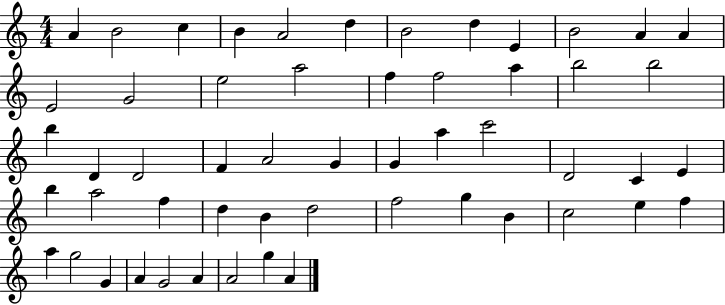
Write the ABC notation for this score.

X:1
T:
M:4/4
L:1/8
K:C
A2 B4 c2 | B2 A4 d2 | B4 d2 E2 | B4 A2 A2 |
E4 G4 | e4 a4 | f2 f4 a2 | b4 b4 |
b2 D2 D4 | F2 A4 G2 | G2 a2 c'4 | D4 C2 E2 |
b2 a4 f2 | d2 B2 d4 | f4 g2 B2 | c4 e2 f2 |
a2 g4 G2 | A2 G4 A2 | A4 g2 A2 |]